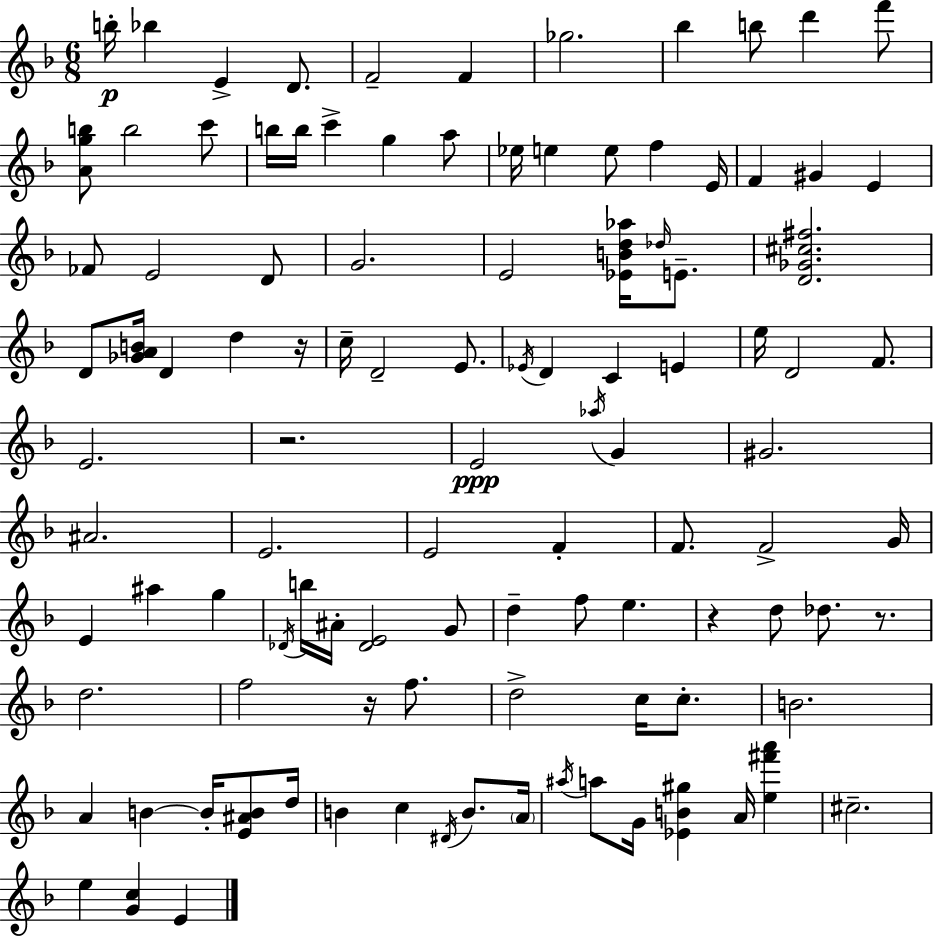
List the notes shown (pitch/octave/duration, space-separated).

B5/s Bb5/q E4/q D4/e. F4/h F4/q Gb5/h. Bb5/q B5/e D6/q F6/e [A4,G5,B5]/e B5/h C6/e B5/s B5/s C6/q G5/q A5/e Eb5/s E5/q E5/e F5/q E4/s F4/q G#4/q E4/q Fb4/e E4/h D4/e G4/h. E4/h [Eb4,B4,D5,Ab5]/s {Db5/s} E4/e. [D4,Gb4,C#5,F#5]/h. D4/e [Gb4,A4,B4]/s D4/q D5/q R/s C5/s D4/h E4/e. {Eb4/s} D4/q C4/q E4/q E5/s D4/h F4/e. E4/h. R/h. E4/h {Ab5/s} G4/q G#4/h. A#4/h. E4/h. E4/h F4/q F4/e. F4/h G4/s E4/q A#5/q G5/q {Db4/s} B5/s A#4/s [Db4,E4]/h G4/e D5/q F5/e E5/q. R/q D5/e Db5/e. R/e. D5/h. F5/h R/s F5/e. D5/h C5/s C5/e. B4/h. A4/q B4/q B4/s [E4,A#4,B4]/e D5/s B4/q C5/q {D#4/s} B4/e. A4/s {A#5/s} A5/e G4/s [Eb4,B4,G#5]/q A4/s [E5,F#6,A6]/q C#5/h. E5/q [G4,C5]/q E4/q